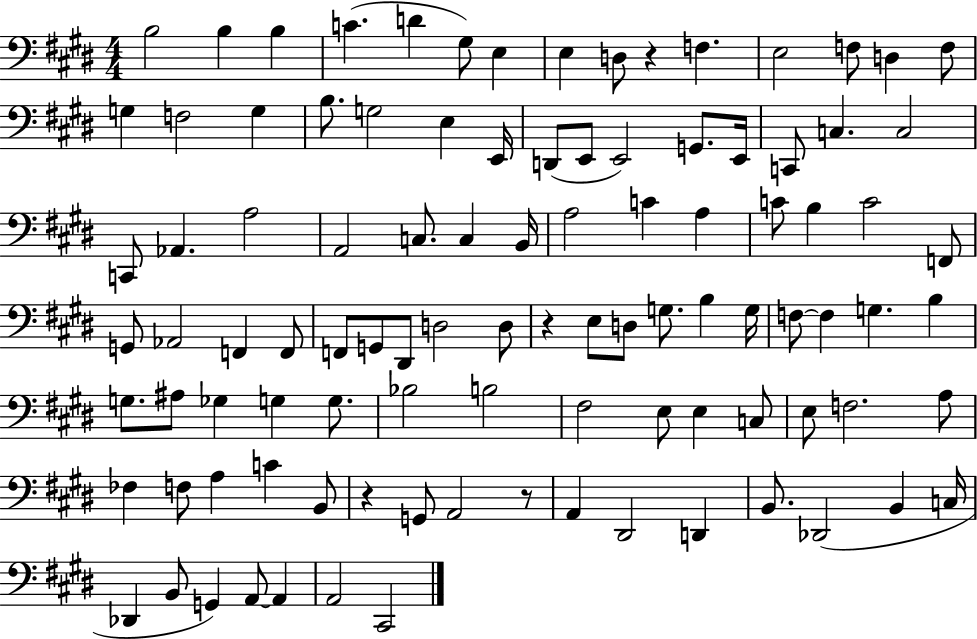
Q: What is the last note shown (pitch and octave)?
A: C#2